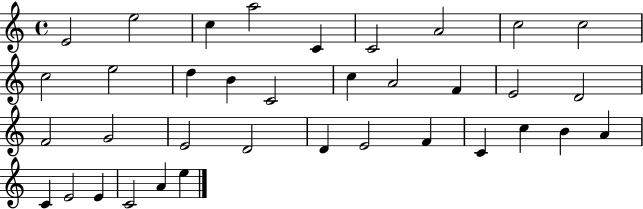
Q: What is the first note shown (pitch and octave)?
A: E4